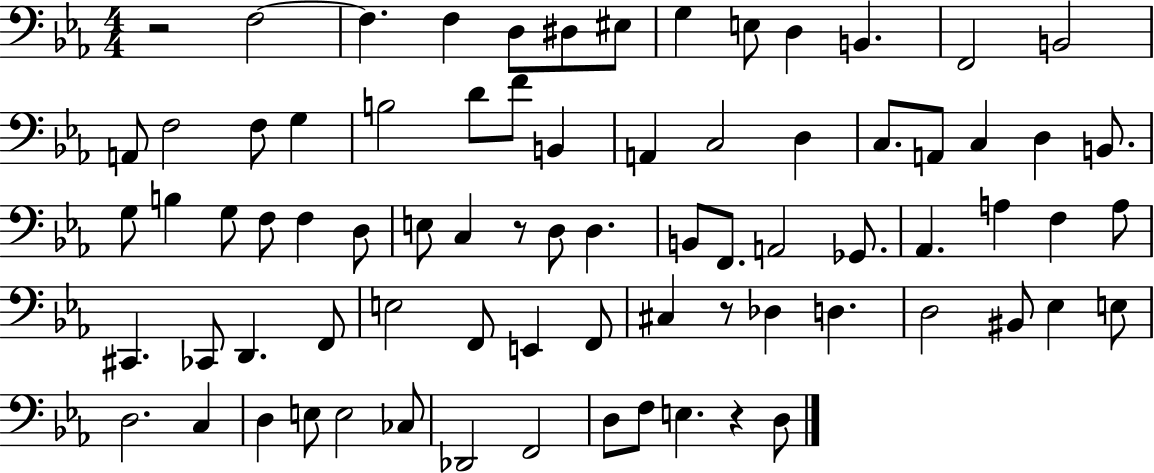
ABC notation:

X:1
T:
M:4/4
L:1/8
K:Eb clef=bass
z4 F,4- | F,3 F,2 D, ^D, ^E, | G,2 =E, D,2 =B,,3 | F,,4 =B,,4 |
=A,, F,4 F, G,2 | =B,4 D F =B,,2 | =A,,2 C,4 D,2 | C,3/2 =A,, C,2 D,2 =B,,3/2 |
G, =B,2 G, F, F,2 D, | =E, C,2 z D, D,3 | =B,, F,,3/2 =A,,4 _G,,3/2 | A,,3 =A,2 F,2 =A, |
^C,,3 _C,, D,,3 F,, | =E,4 F,, =E,,2 F,, | ^C,2 z _D,2 =D,3 | D,4 ^B,, E,2 =E, |
D,6 C,2 | D,2 =E, =E,4 _C, | _D,,4 F,,4 | D, F, =E,3 z2 D, |]